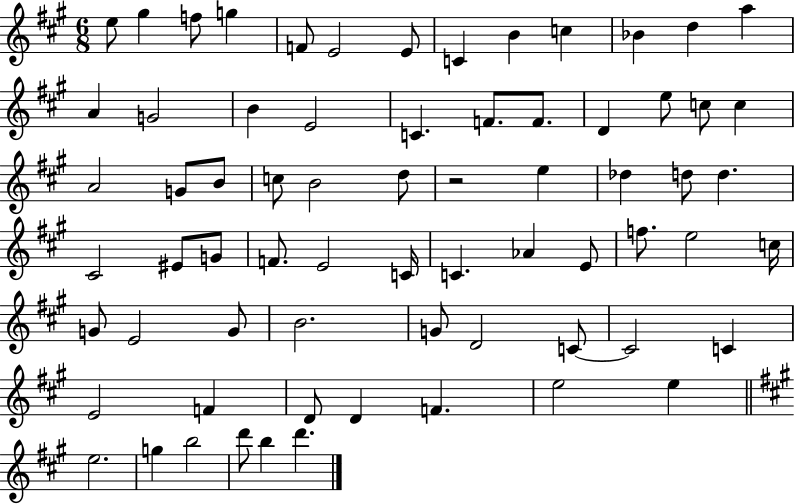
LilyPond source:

{
  \clef treble
  \numericTimeSignature
  \time 6/8
  \key a \major
  e''8 gis''4 f''8 g''4 | f'8 e'2 e'8 | c'4 b'4 c''4 | bes'4 d''4 a''4 | \break a'4 g'2 | b'4 e'2 | c'4. f'8. f'8. | d'4 e''8 c''8 c''4 | \break a'2 g'8 b'8 | c''8 b'2 d''8 | r2 e''4 | des''4 d''8 d''4. | \break cis'2 eis'8 g'8 | f'8. e'2 c'16 | c'4. aes'4 e'8 | f''8. e''2 c''16 | \break g'8 e'2 g'8 | b'2. | g'8 d'2 c'8~ | c'2 c'4 | \break e'2 f'4 | d'8 d'4 f'4. | e''2 e''4 | \bar "||" \break \key a \major e''2. | g''4 b''2 | d'''8 b''4 d'''4. | \bar "|."
}